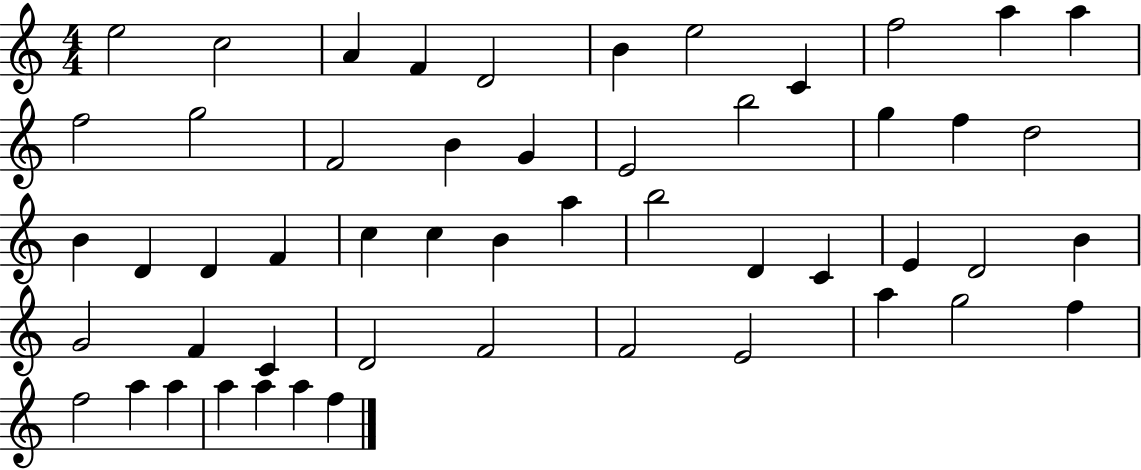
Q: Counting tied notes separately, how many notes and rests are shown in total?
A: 52